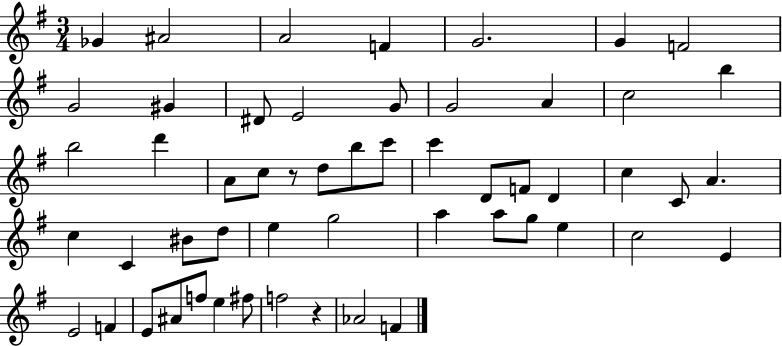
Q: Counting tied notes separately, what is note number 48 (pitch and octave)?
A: E5